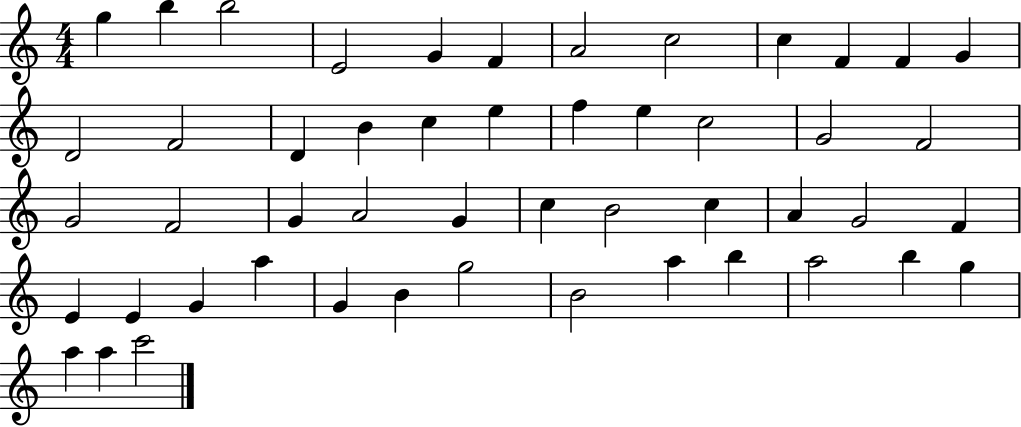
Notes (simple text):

G5/q B5/q B5/h E4/h G4/q F4/q A4/h C5/h C5/q F4/q F4/q G4/q D4/h F4/h D4/q B4/q C5/q E5/q F5/q E5/q C5/h G4/h F4/h G4/h F4/h G4/q A4/h G4/q C5/q B4/h C5/q A4/q G4/h F4/q E4/q E4/q G4/q A5/q G4/q B4/q G5/h B4/h A5/q B5/q A5/h B5/q G5/q A5/q A5/q C6/h